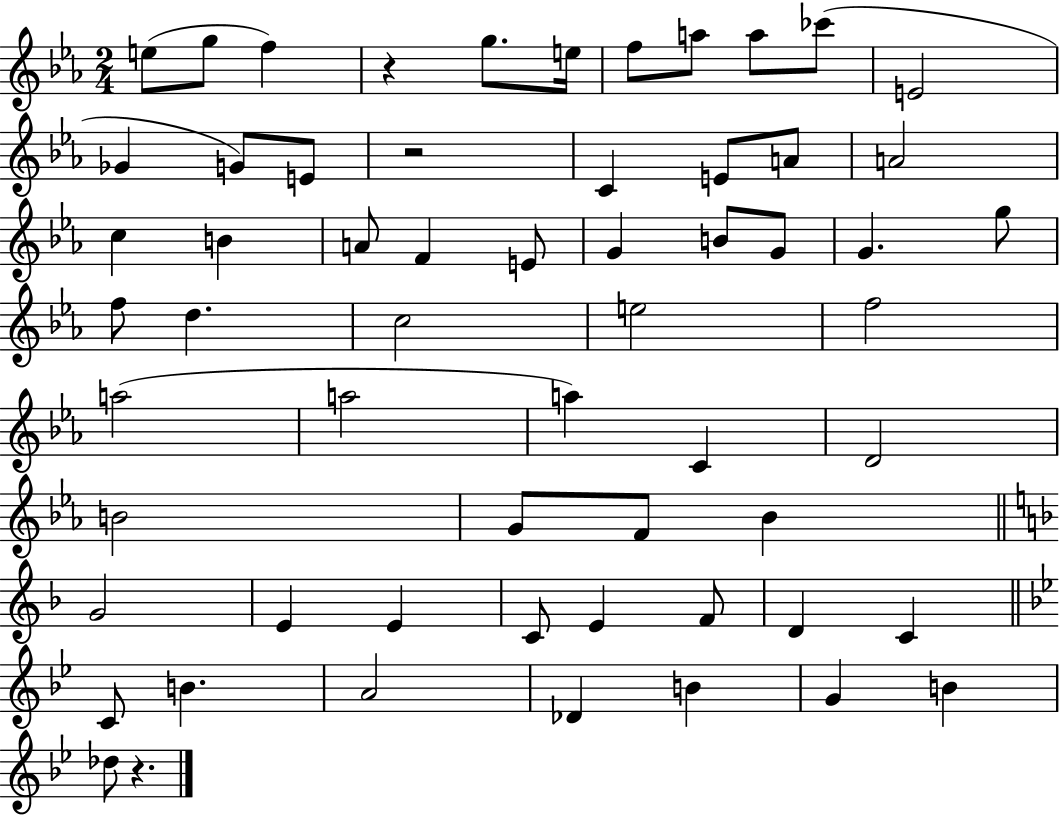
E5/e G5/e F5/q R/q G5/e. E5/s F5/e A5/e A5/e Cb6/e E4/h Gb4/q G4/e E4/e R/h C4/q E4/e A4/e A4/h C5/q B4/q A4/e F4/q E4/e G4/q B4/e G4/e G4/q. G5/e F5/e D5/q. C5/h E5/h F5/h A5/h A5/h A5/q C4/q D4/h B4/h G4/e F4/e Bb4/q G4/h E4/q E4/q C4/e E4/q F4/e D4/q C4/q C4/e B4/q. A4/h Db4/q B4/q G4/q B4/q Db5/e R/q.